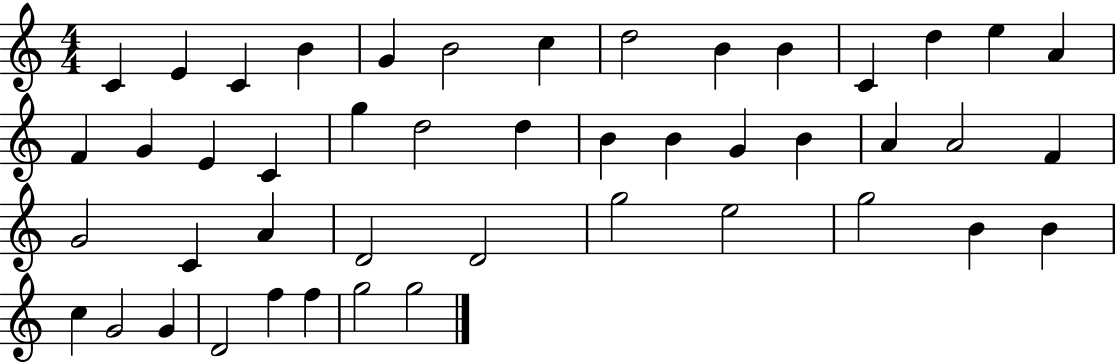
{
  \clef treble
  \numericTimeSignature
  \time 4/4
  \key c \major
  c'4 e'4 c'4 b'4 | g'4 b'2 c''4 | d''2 b'4 b'4 | c'4 d''4 e''4 a'4 | \break f'4 g'4 e'4 c'4 | g''4 d''2 d''4 | b'4 b'4 g'4 b'4 | a'4 a'2 f'4 | \break g'2 c'4 a'4 | d'2 d'2 | g''2 e''2 | g''2 b'4 b'4 | \break c''4 g'2 g'4 | d'2 f''4 f''4 | g''2 g''2 | \bar "|."
}